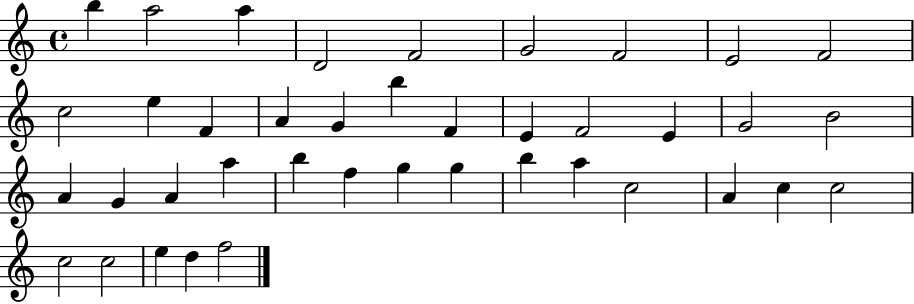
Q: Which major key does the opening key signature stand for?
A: C major